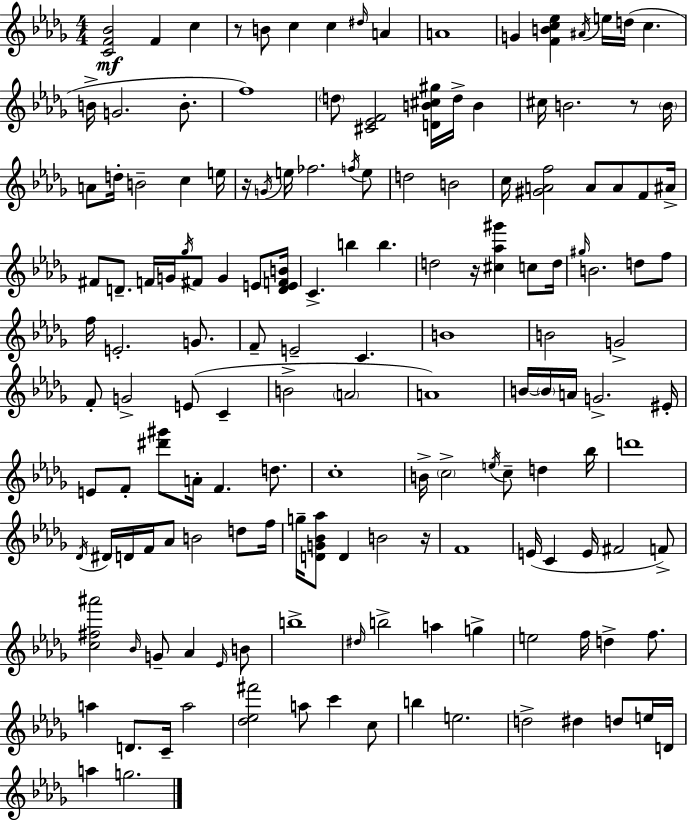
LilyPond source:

{
  \clef treble
  \numericTimeSignature
  \time 4/4
  \key bes \minor
  <c' f' bes'>2\mf f'4 c''4 | r8 b'8 c''4 c''4 \grace { dis''16 } a'4 | a'1 | g'4 <f' b' c'' ees''>4 \acciaccatura { ais'16 } e''16 d''16( c''4. | \break b'16-> g'2. b'8.-. | f''1) | \parenthesize d''8 <cis' ees' f'>2 <d' b' cis'' gis''>16 d''16-> b'4 | cis''16 b'2. r8 \parenthesize b'16 | \break a'8 d''16-. b'2-- c''4 e''16 | r16 \acciaccatura { g'16 } e''16 fes''2. \acciaccatura { f''16 } e''8 | d''2 b'2 | c''16 <gis' a' f''>2 a'8 a'8 f'8 ais'16-> | \break fis'8 d'8.-- f'16 g'16 \acciaccatura { ges''16 } fis'8 g'4 e'8 <d' e' f' b'>16 | c'4.-> b''4 b''4. | d''2 r16 <cis'' aes'' gis'''>4 c''8 d''16 | \grace { gis''16 } b'2. d''8 f''8 | \break f''16 e'2.-. g'8. | f'8-- e'2-- c'4. | b'1 | b'2 g'2-> | \break f'8-. g'2-> e'8( c'4-- | b'2-> \parenthesize a'2 | a'1) | b'16~ \parenthesize b'16 a'16 g'2.-> eis'16-. | \break e'8 f'8-. <dis''' gis'''>8 a'16-. f'4. d''8. | c''1-. | b'16-> \parenthesize c''2-> \acciaccatura { e''16 } c''8-- d''4 bes''16 | d'''1 | \break \acciaccatura { des'16 } dis'16 d'16 f'16 aes'8 b'2 d''8 f''16 | g''16-- <d' g' bes' aes''>8 d'4 b'2 r16 | f'1 | e'16( c'4 e'16 fis'2 f'8->) | \break <c'' fis'' ais'''>2 \grace { bes'16 } g'8-- aes'4 \grace { ees'16 } b'8 | b''1-> | \grace { dis''16 } b''2-> a''4 g''4-> | e''2 f''16 d''4-> f''8. | \break a''4 d'8. c'16-- a''2 | <des'' ees'' fis'''>2 a''8 c'''4 c''8 | b''4 e''2. | d''2-> dis''4 d''8 e''16 d'16 | \break a''4 g''2. | \bar "|."
}